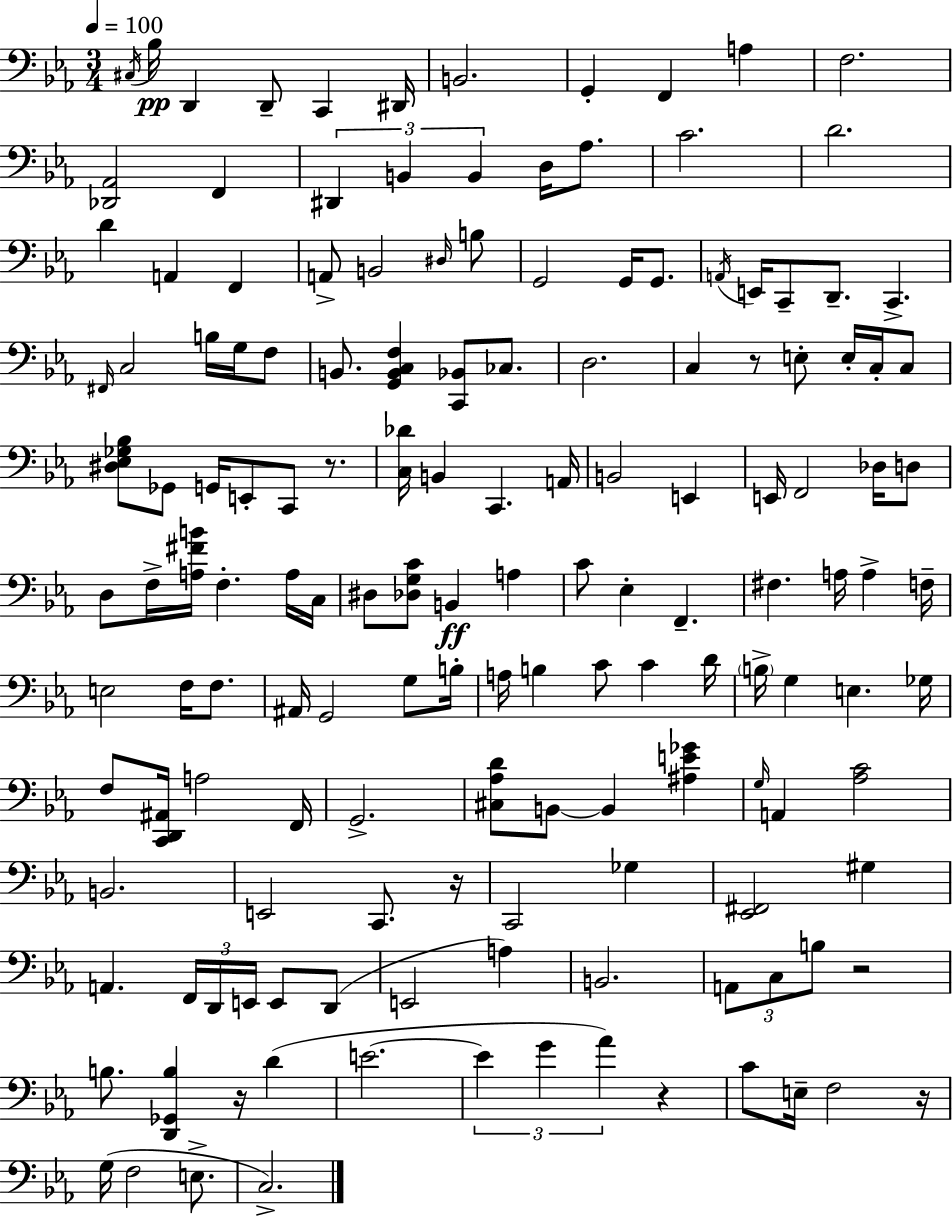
{
  \clef bass
  \numericTimeSignature
  \time 3/4
  \key ees \major
  \tempo 4 = 100
  \acciaccatura { cis16 }\pp bes16 d,4 d,8-- c,4 dis,16 | b,2. | g,4-. f,4 a4 | f2. | \break <des, aes,>2 f,4 | \tuplet 3/2 { dis,4 b,4 b,4 } d16 aes8. | c'2. | d'2. | \break d'4 a,4 f,4 | a,8-> b,2 \grace { dis16 } b8 | g,2 g,16 g,8. | \acciaccatura { a,16 } e,16 c,8-- d,8.-- c,4.-> | \break \grace { fis,16 } c2 b16 g16 f8 | b,8. <g, b, c f>4 <c, bes,>8 ces8. | d2. | c4 r8 e8-. e16-. c16-. c8 | \break <dis ees ges bes>8 ges,8 g,16 e,8-. c,8 r8. | <c des'>16 b,4 c,4. a,16 | b,2 e,4 | e,16 f,2 des16 d8 | \break d8 f16-> <a fis' b'>16 f4.-. a16 c16 | dis8 <des g c'>8 b,4\ff a4 | c'8 ees4-. f,4.-- | fis4. a16 a4-> f16-- | \break e2 f16 f8. | ais,16 g,2 g8 b16-. | a16 b4 c'8 c'4 d'16 | \parenthesize b16-> g4 e4. ges16 | \break f8 <c, d, ais,>16 a2 f,16 | g,2.-> | <cis aes d'>8 b,8~ b,4 <ais e' ges'>4 | \grace { g16 } a,4 <aes c'>2 | \break b,2. | e,2 c,8. r16 | c,2 ges4 | <ees, fis,>2 gis4 | \break a,4. \tuplet 3/2 { f,16 d,16 e,16 } e,8 d,8( | e,2 a4) | b,2. | \tuplet 3/2 { a,8 c8 b8 } r2 | \break b8. <d, ges, b>4 r16 d'4( | e'2.~ | \tuplet 3/2 { e'4 g'4 aes'4) } r4 | c'8 e16-- f2 r16 | \break g16( f2 e8.-> | c2.->) | \bar "|."
}